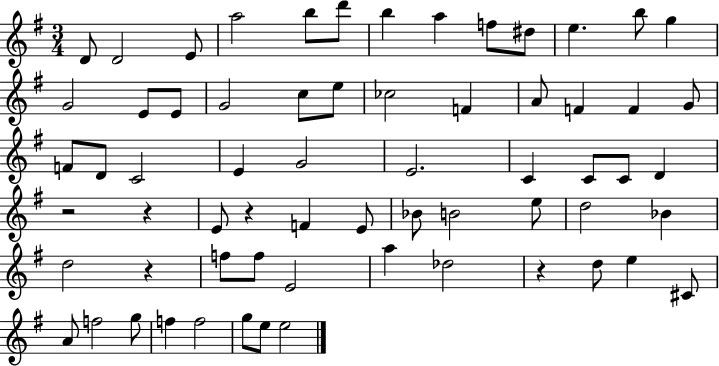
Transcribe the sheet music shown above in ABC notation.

X:1
T:
M:3/4
L:1/8
K:G
D D4 E | a4 b d' | b2 a2 =f ^d | e3 b g2 |
G4 E E | G4 c e | _c4 =F2 | A =F2 =F2 G |
=F D C4 | E2 G4 | E6 | C2 C C D2 |
z4 z2 | E z2 =F2 E | _B =B4 e | d4 _B2 |
d4 z2 | =f =f E4 | a2 _d4 | z2 d e2 ^C |
A =f4 g | =f2 =f4 | g e e4 |]